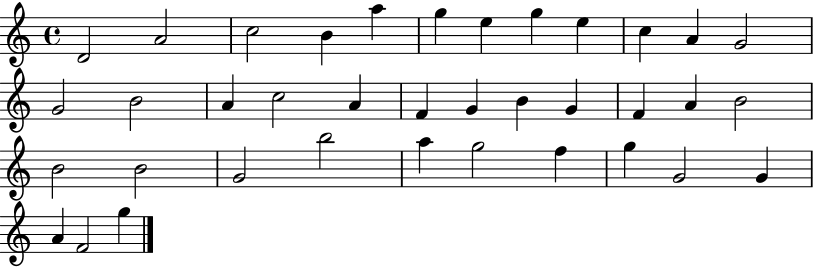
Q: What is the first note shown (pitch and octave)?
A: D4